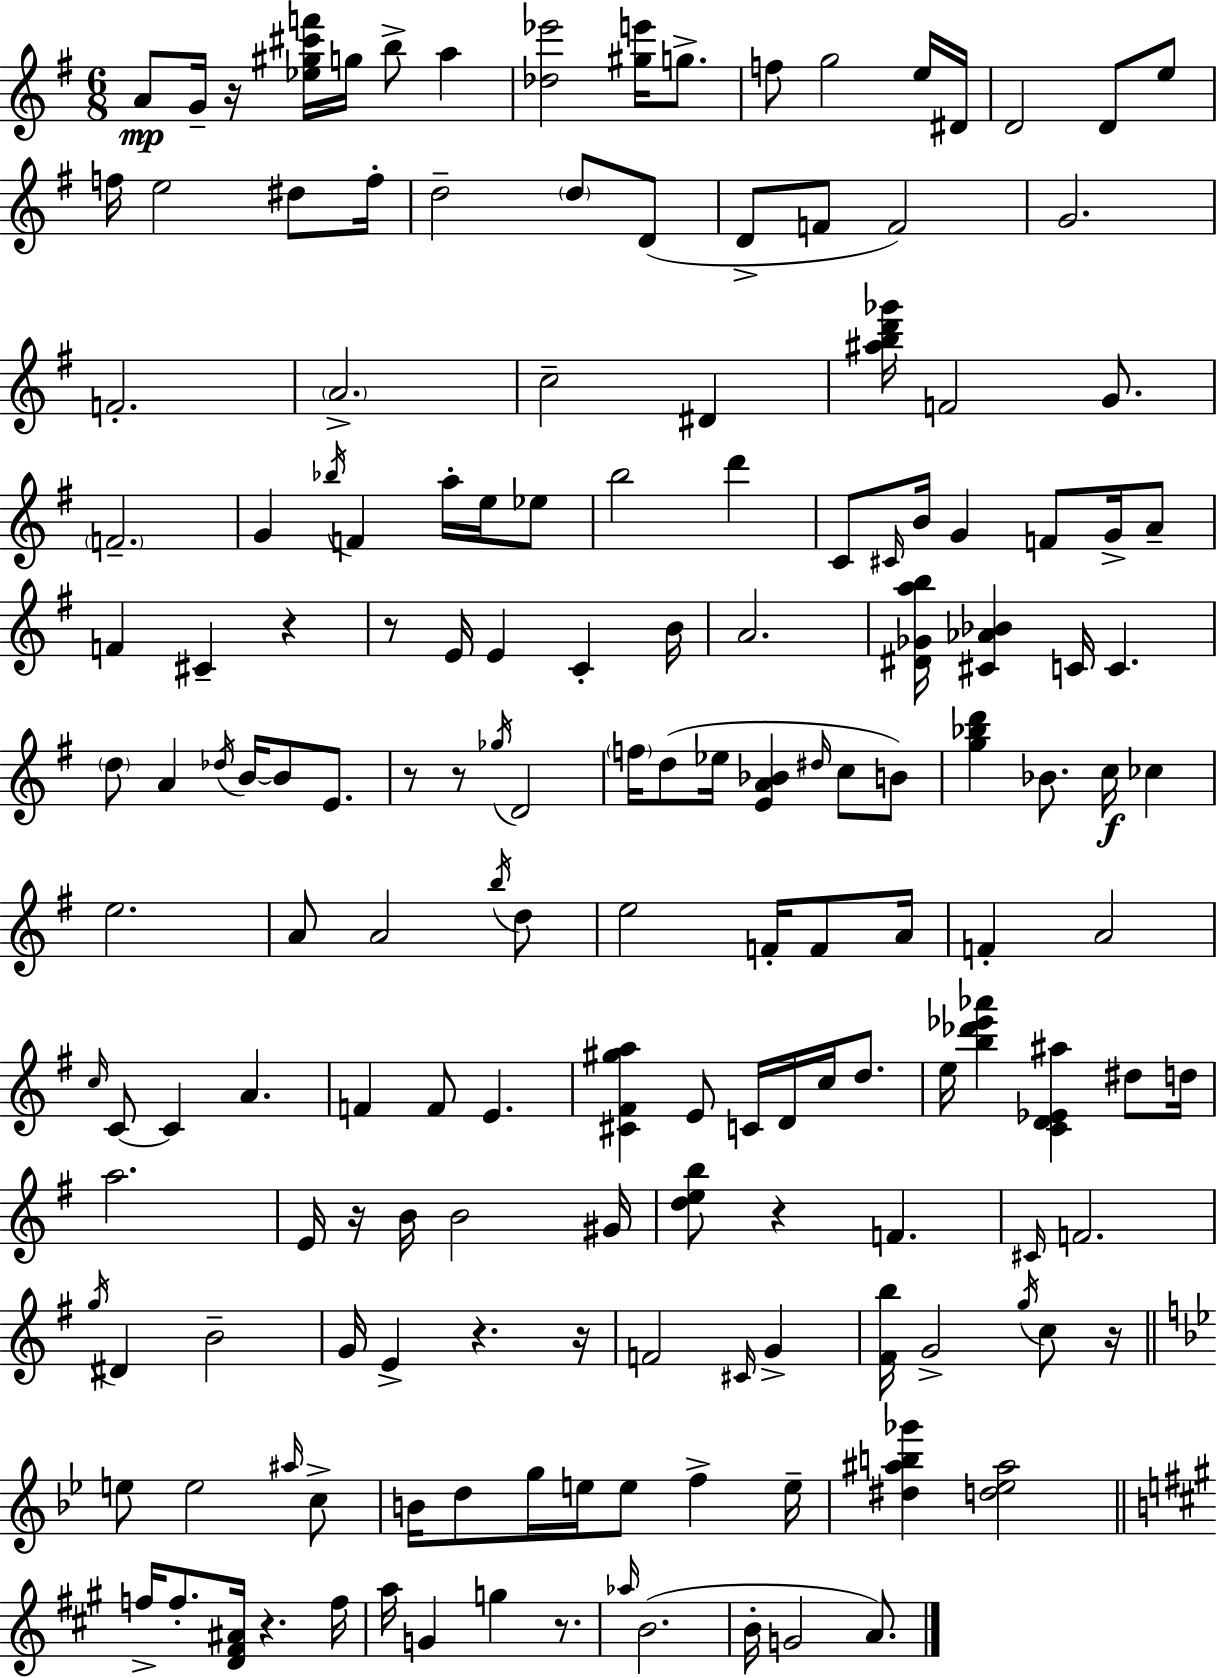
X:1
T:
M:6/8
L:1/8
K:Em
!mp!A !tenuto!G/2 z/2 [_e^g^c'=f']/2 =g/2 !accent!b a2 | [_d_e']4 [^g=e']/2 !accent!=g3/2 | =f g4 e/2 ^D/2 | D4 D e |
=f/2 e4 ^d .=f/2 | !tenuto!d4 d (D | !accent!D =F =F4) | G6 |
.=F6 | !accent!A6 | !tenuto!c4 ^D2 | [^abd'_g']/2 =F4 =G3/2 |
!tenuto!=F6 | G2 {/_b/2} =F2 .a/2 e/2 _e | b4 d'2 | C {^C/2} B/2 G2 =F !accent!G/2 !tenuto!A |
=F2 !tenuto!^C2 z2 | z E/2 E2 .C2 B/2 | A6 | [^D_Gab]/2 [^C_A_B]2 =C/2 =C3 |
d A2 {/_d/2} B/2- B E3/2 | z z {/_g/2} D4 | =f/2 (d _e/2 [=EA_B]2 {^d/2} c =B) | [g_bd']2 _B3/2 !f!c/2 _c2 |
e6 | A A4 {/b/2} d | e4 .=F/2 =F A/2 | .=F2 A4 |
{c/2} C- C2 A3 | =F2 =F E3 | [^CF^ga]2 E =C/2 D/2 =c/2 d3/2 | e/2 [b_d'_e'_a']2 [C=D_E^a]2 ^d =d/2 |
a6 | E/2 z/2 B/2 B4 ^G/2 | [deb] z2 =F3 | {^C/2} =F6 |
{/g/2} ^D2 !tenuto!B4 | G/2 !accent!E2 z3 z/2 | =F4 {^C/2} !accent!G2 | [Fb]/2 !accent!G4 {/g/2} c z/2 ||
K:Gm
=e =e4 {^a/2} !accent!c | =B/2 d g/2 =e/2 =e !accent!f2 !tenuto!=e/2 | [^d^a=b_g']2 [=de^a]4 ||
K:A
!accent!=f/2 .=f3/2 [D^F^A]/2 z3 =f/2 | a/2 =G2 =g2 z3/2 | {_a/2} (B6 | .B/2 =G4 A3/2) |]